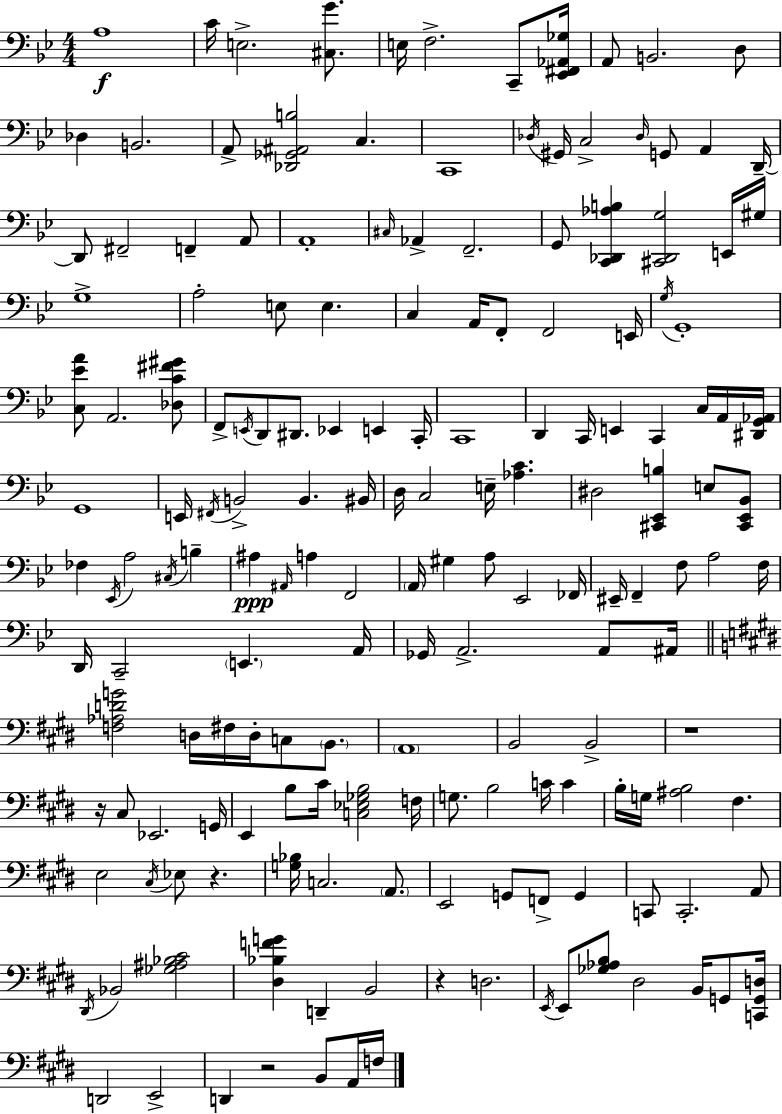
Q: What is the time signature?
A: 4/4